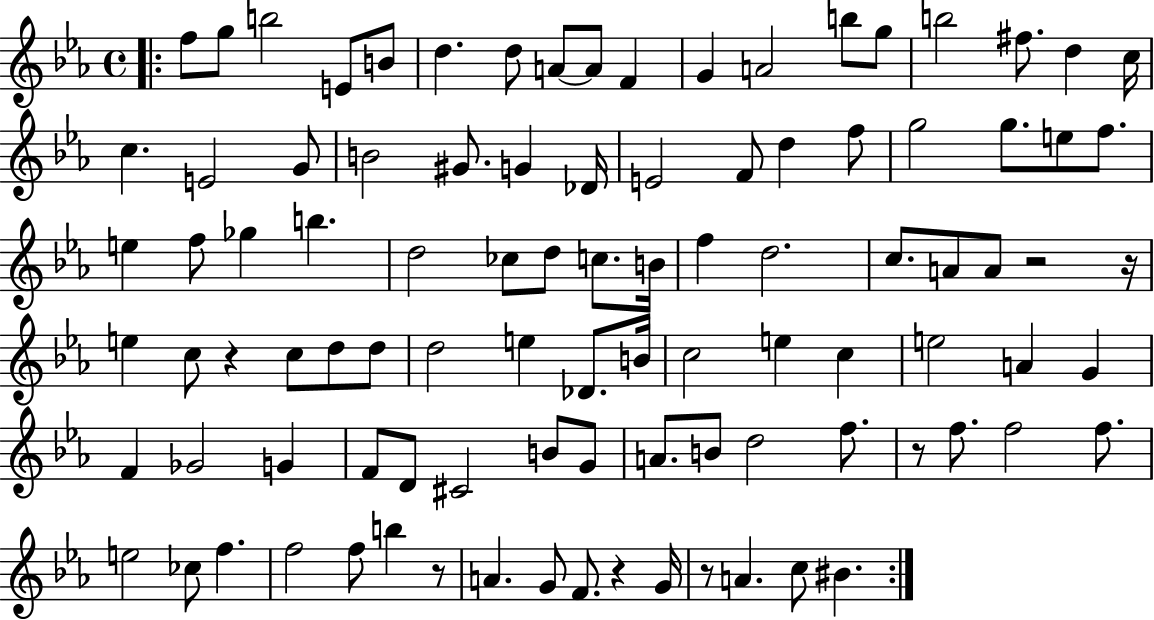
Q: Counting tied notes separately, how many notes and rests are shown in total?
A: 97